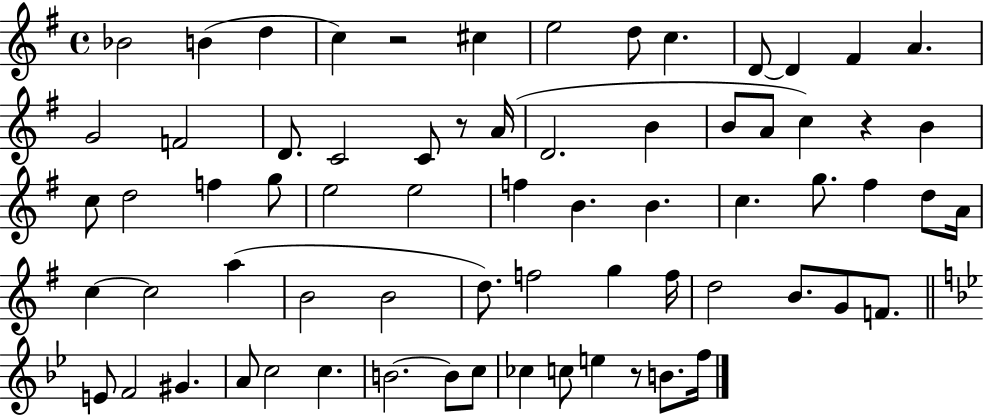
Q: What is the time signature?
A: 4/4